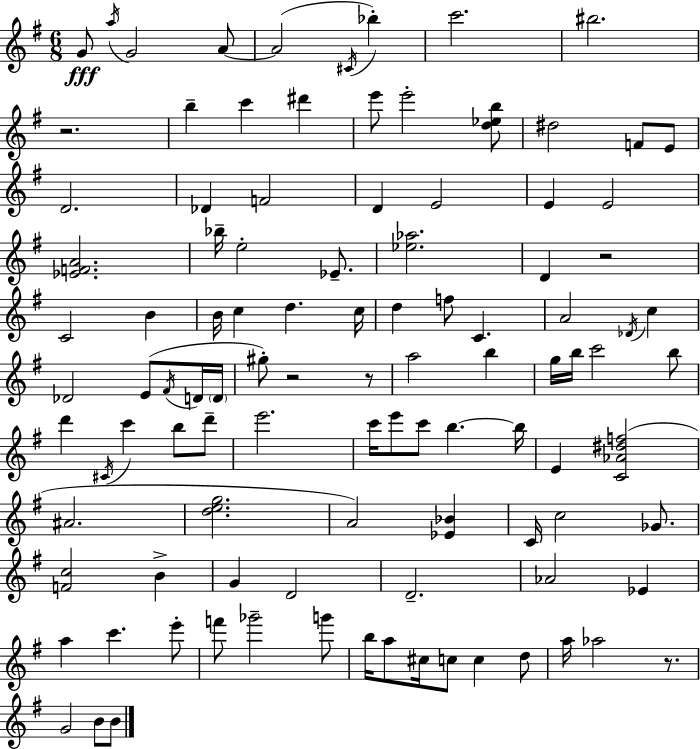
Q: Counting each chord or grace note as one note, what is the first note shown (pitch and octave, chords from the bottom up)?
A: G4